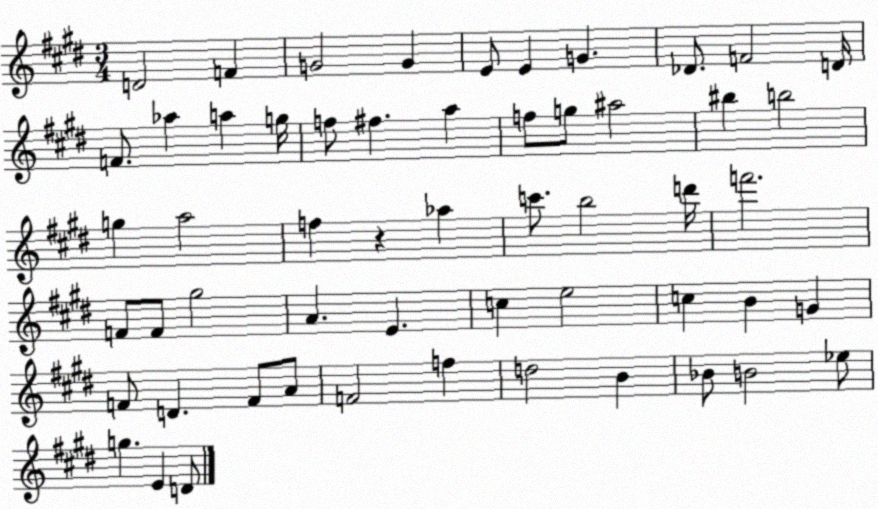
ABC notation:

X:1
T:
M:3/4
L:1/8
K:E
=D4 =F2 | =G4 =G2 | E E2 =G3 | _D3/2 =F4 =D/2 |
=F3/2 _a2 =a2 =g/2 | =f ^f3 a2 | =f =g ^a4 | ^b2 =b4 |
=g2 a4 | =f2 z2 _a2 | =c'3/2 b4 =d'/2 | =f'6 |
=F =F g4 | A3 E3 | =c2 e4 | =c2 B2 =G2 |
=F =D3 =F A | =F4 =f2 | =d4 B2 | _B =B4 _e |
=g3 E2 =D |]